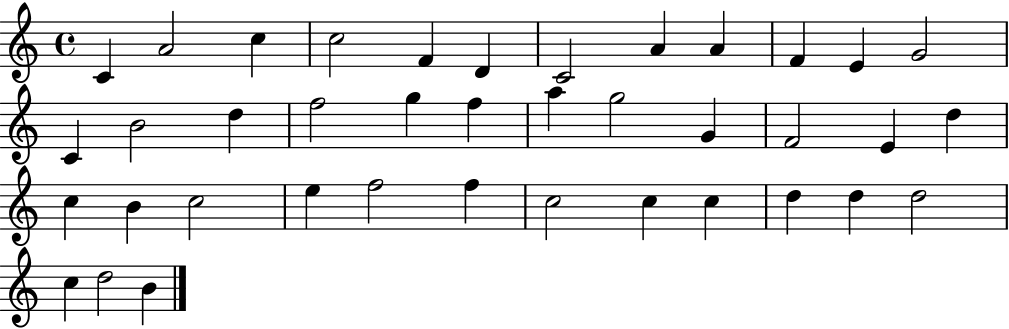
X:1
T:
M:C
L:1/8
K:C
C2 A4 c2 | c4 F2 D2 | C4 A2 A2 | F2 E2 G4 |
C2 B4 d2 | f4 g2 f2 | a2 g4 G2 | F4 E2 d2 |
c2 B2 c4 | e2 f4 f2 | c4 c2 c2 | d2 d2 d4 |
c2 d4 B2 |]